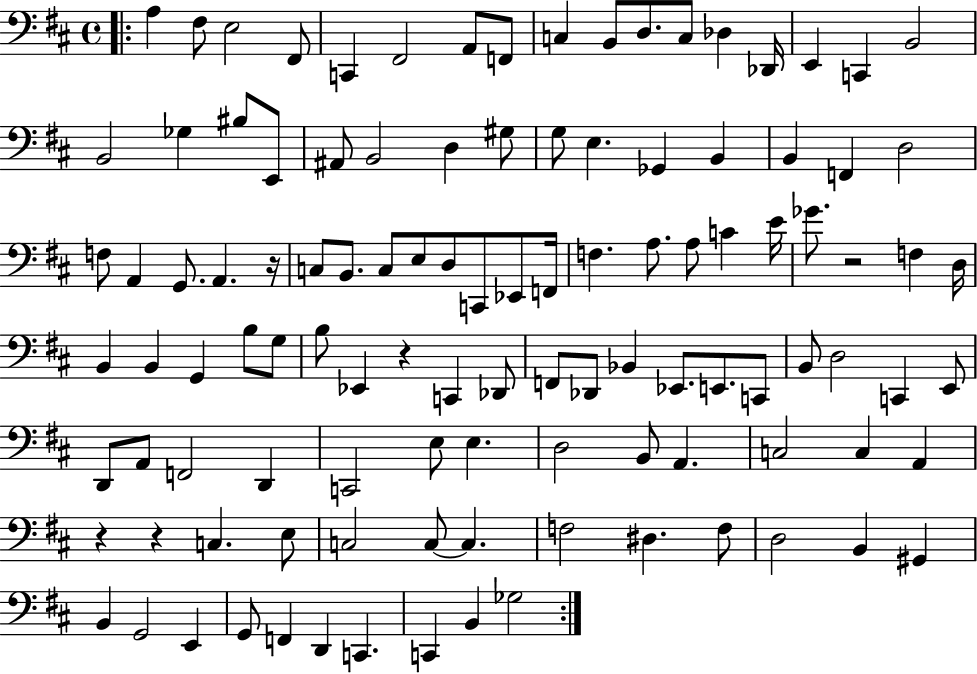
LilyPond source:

{
  \clef bass
  \time 4/4
  \defaultTimeSignature
  \key d \major
  \repeat volta 2 { \bar ".|:" a4 fis8 e2 fis,8 | c,4 fis,2 a,8 f,8 | c4 b,8 d8. c8 des4 des,16 | e,4 c,4 b,2 | \break b,2 ges4 bis8 e,8 | ais,8 b,2 d4 gis8 | g8 e4. ges,4 b,4 | b,4 f,4 d2 | \break f8 a,4 g,8. a,4. r16 | c8 b,8. c8 e8 d8 c,8 ees,8 f,16 | f4. a8. a8 c'4 e'16 | ges'8. r2 f4 d16 | \break b,4 b,4 g,4 b8 g8 | b8 ees,4 r4 c,4 des,8 | f,8 des,8 bes,4 ees,8. e,8. c,8 | b,8 d2 c,4 e,8 | \break d,8 a,8 f,2 d,4 | c,2 e8 e4. | d2 b,8 a,4. | c2 c4 a,4 | \break r4 r4 c4. e8 | c2 c8~ c4. | f2 dis4. f8 | d2 b,4 gis,4 | \break b,4 g,2 e,4 | g,8 f,4 d,4 c,4. | c,4 b,4 ges2 | }
}